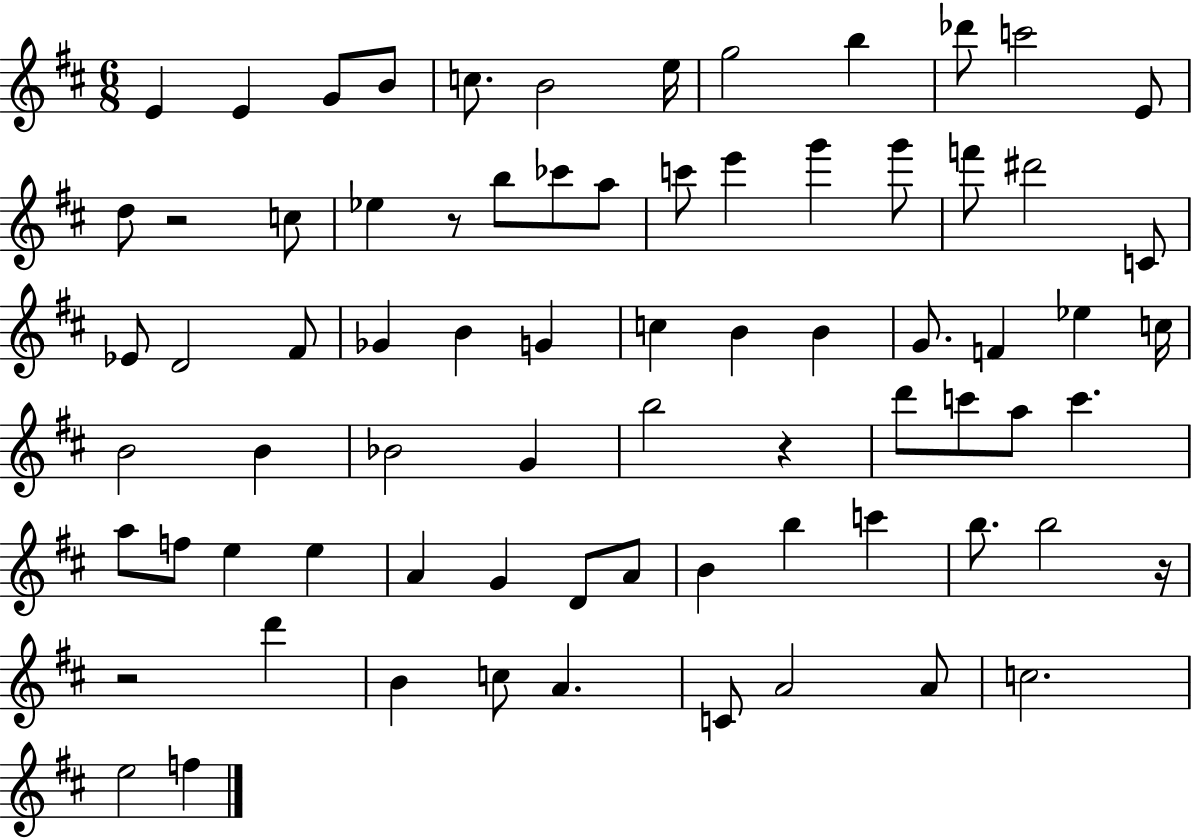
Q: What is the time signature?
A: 6/8